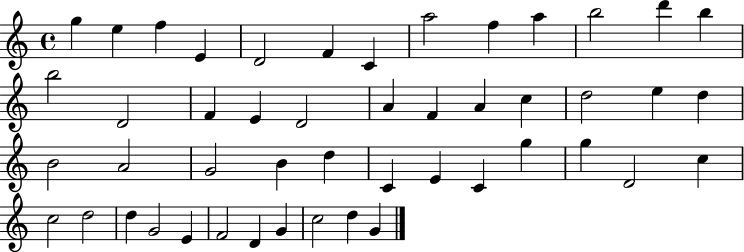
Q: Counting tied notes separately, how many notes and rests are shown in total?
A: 48